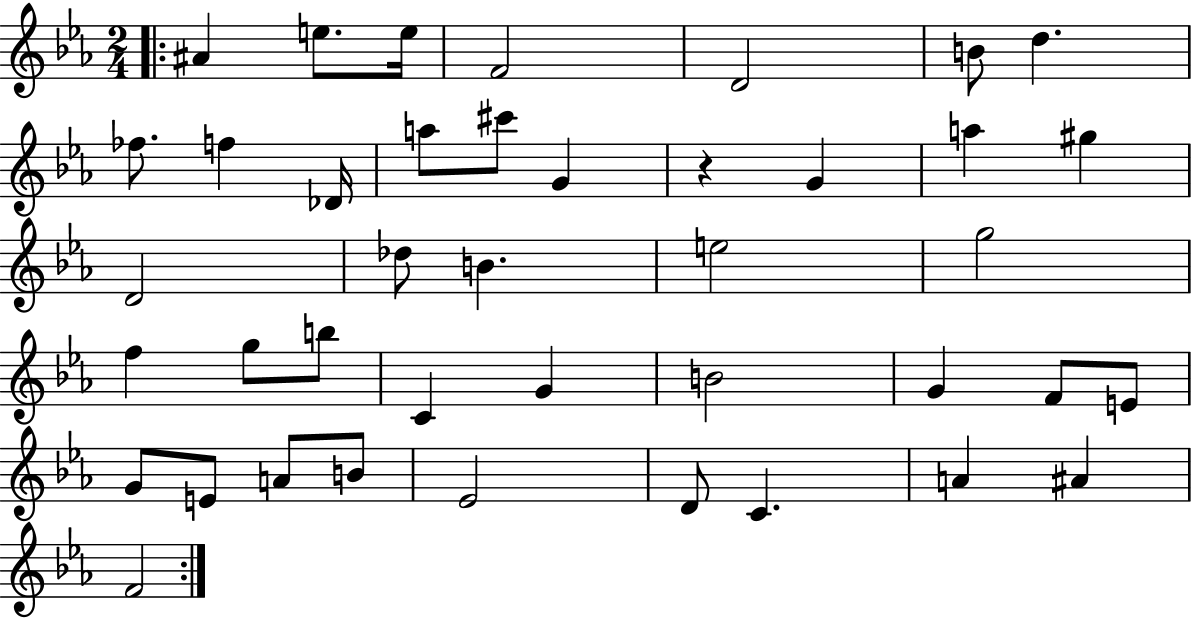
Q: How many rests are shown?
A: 1